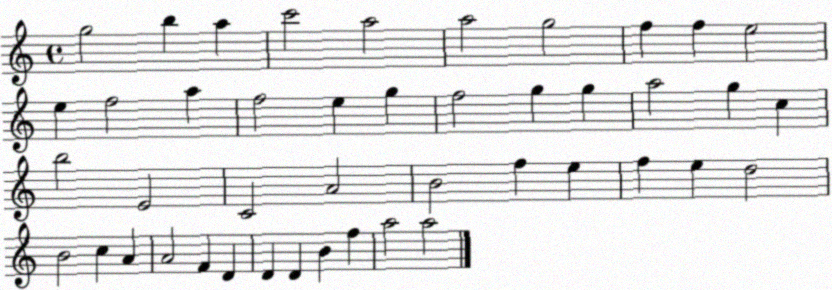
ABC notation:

X:1
T:
M:C
L:1/8
K:C
g4 b2 a2 | c'4 a4 | a4 g4 | f2 f2 e4 |
e2 f4 a2 | f4 e2 g2 | f4 g2 g2 | a4 g2 c2 |
b4 E4 | C4 A4 | B4 f2 e2 | f2 e2 d4 |
B4 c2 A2 | A4 F2 D2 | D2 D2 B2 f2 | a4 a4 |]